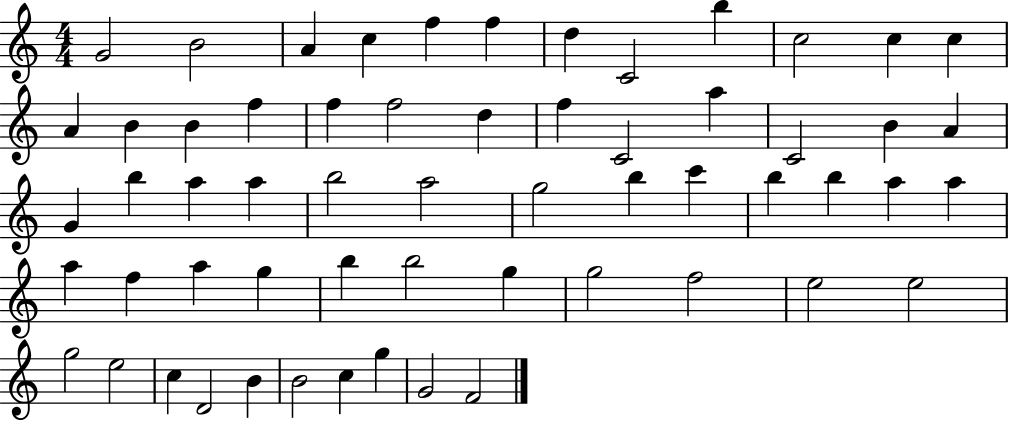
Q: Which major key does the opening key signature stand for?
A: C major